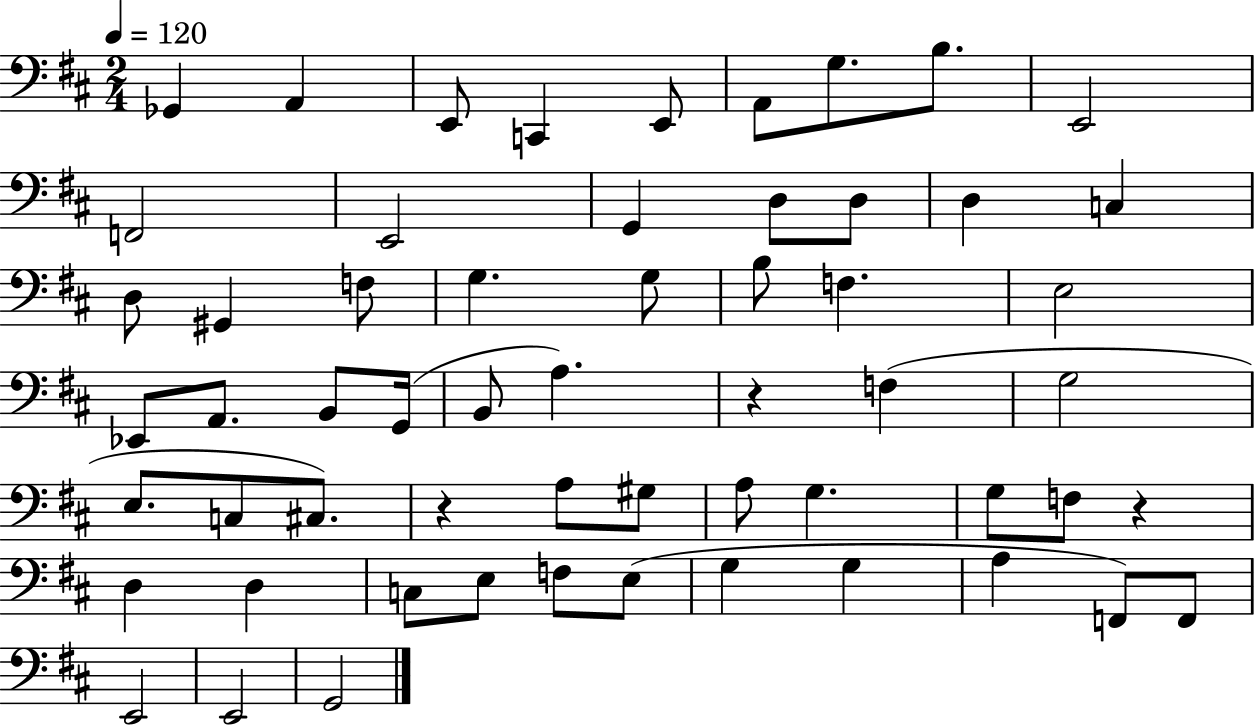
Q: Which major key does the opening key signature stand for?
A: D major